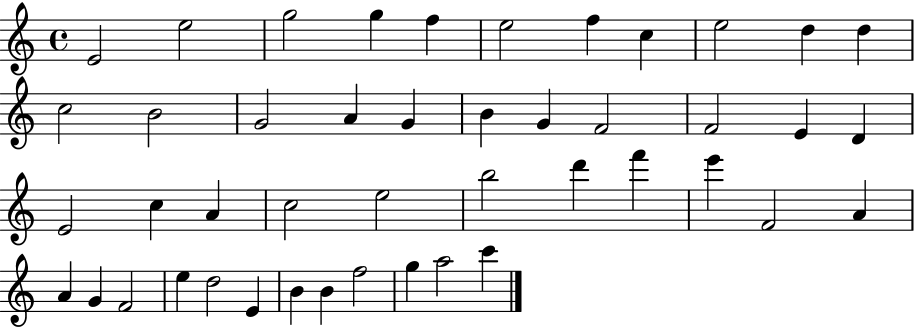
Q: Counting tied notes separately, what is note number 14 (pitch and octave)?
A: G4